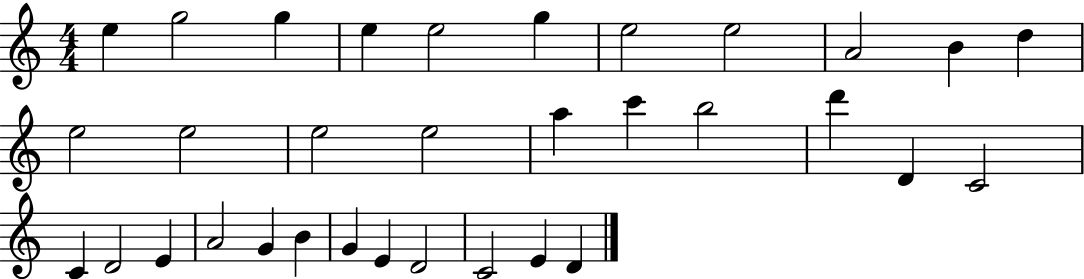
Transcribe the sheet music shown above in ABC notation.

X:1
T:
M:4/4
L:1/8
K:C
e2 g4 g2 | e2 e4 g2 | e4 e4 | A4 B2 d2 |
e4 e4 | e4 e4 | a2 c'2 b4 | d'2 D2 C4 |
C2 D4 E2 | A4 G2 B2 | G2 E2 D4 | C4 E2 D2 |]